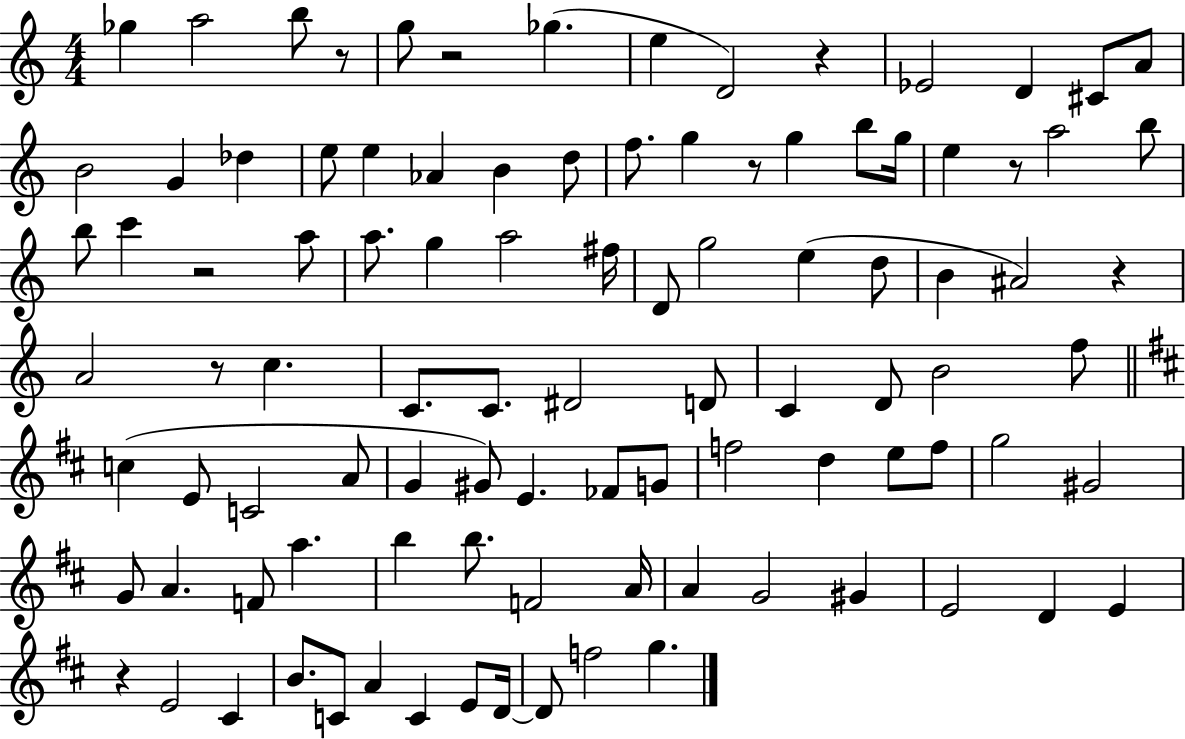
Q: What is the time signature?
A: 4/4